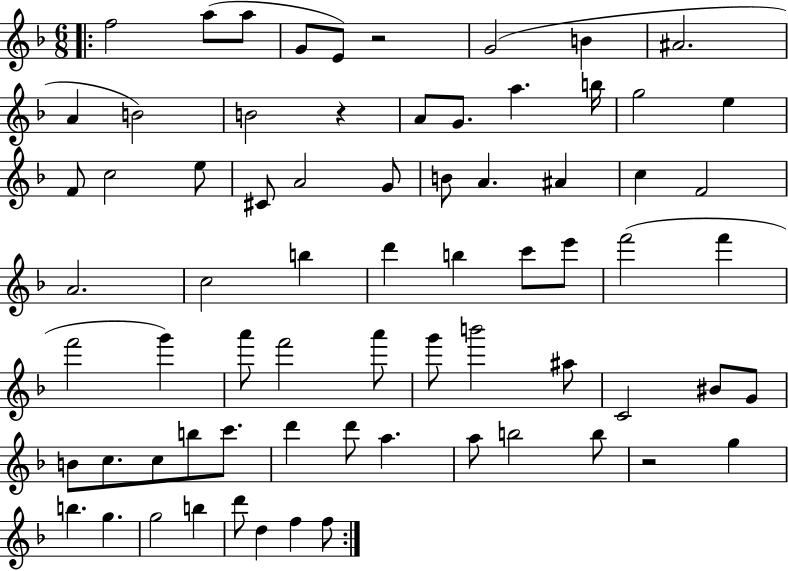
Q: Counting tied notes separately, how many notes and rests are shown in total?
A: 71